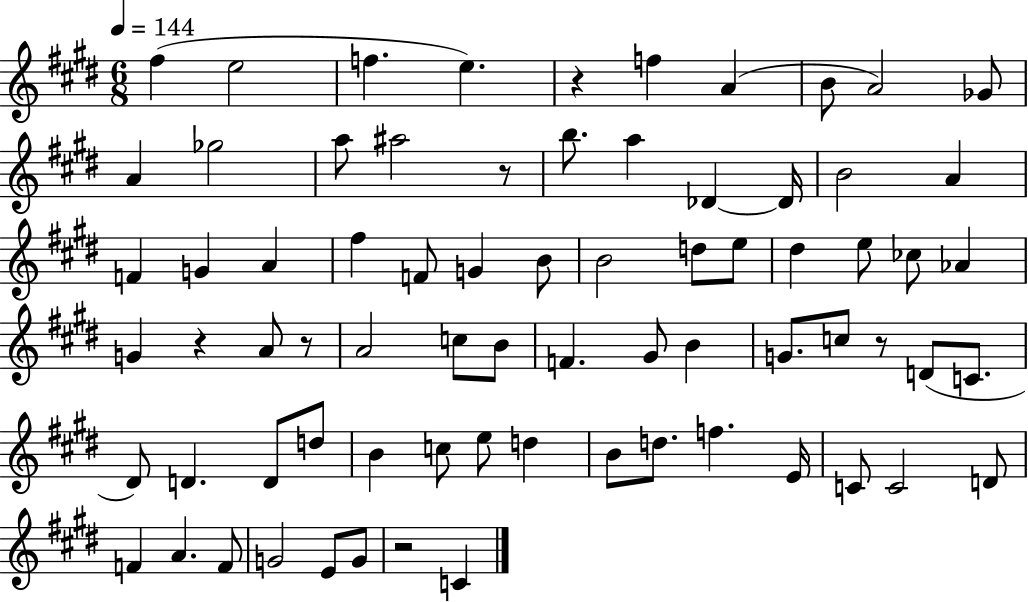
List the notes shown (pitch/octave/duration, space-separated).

F#5/q E5/h F5/q. E5/q. R/q F5/q A4/q B4/e A4/h Gb4/e A4/q Gb5/h A5/e A#5/h R/e B5/e. A5/q Db4/q Db4/s B4/h A4/q F4/q G4/q A4/q F#5/q F4/e G4/q B4/e B4/h D5/e E5/e D#5/q E5/e Cb5/e Ab4/q G4/q R/q A4/e R/e A4/h C5/e B4/e F4/q. G#4/e B4/q G4/e. C5/e R/e D4/e C4/e. D#4/e D4/q. D4/e D5/e B4/q C5/e E5/e D5/q B4/e D5/e. F5/q. E4/s C4/e C4/h D4/e F4/q A4/q. F4/e G4/h E4/e G4/e R/h C4/q